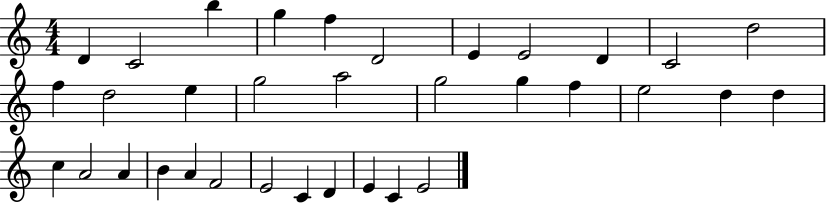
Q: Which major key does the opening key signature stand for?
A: C major